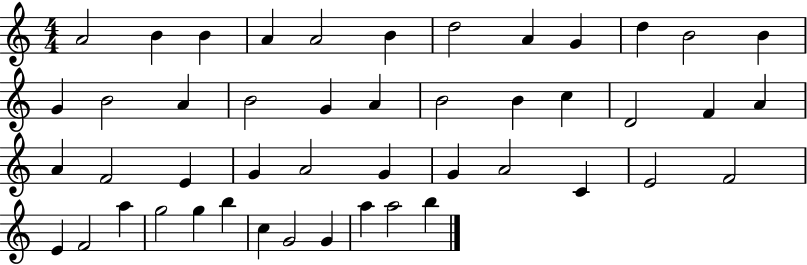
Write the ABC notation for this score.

X:1
T:
M:4/4
L:1/8
K:C
A4 B2 B2 | A2 A4 B2 | d4 A2 G2 | d2 B4 B2 |
G2 B4 A2 | B4 G2 A2 | B4 B2 c2 | D4 F2 A2 |
A2 F4 E2 | G2 A4 G2 | G2 A4 C2 | E4 F4 |
E2 F4 a2 | g4 g2 b2 | c2 G4 G2 | a2 a4 b2 |]